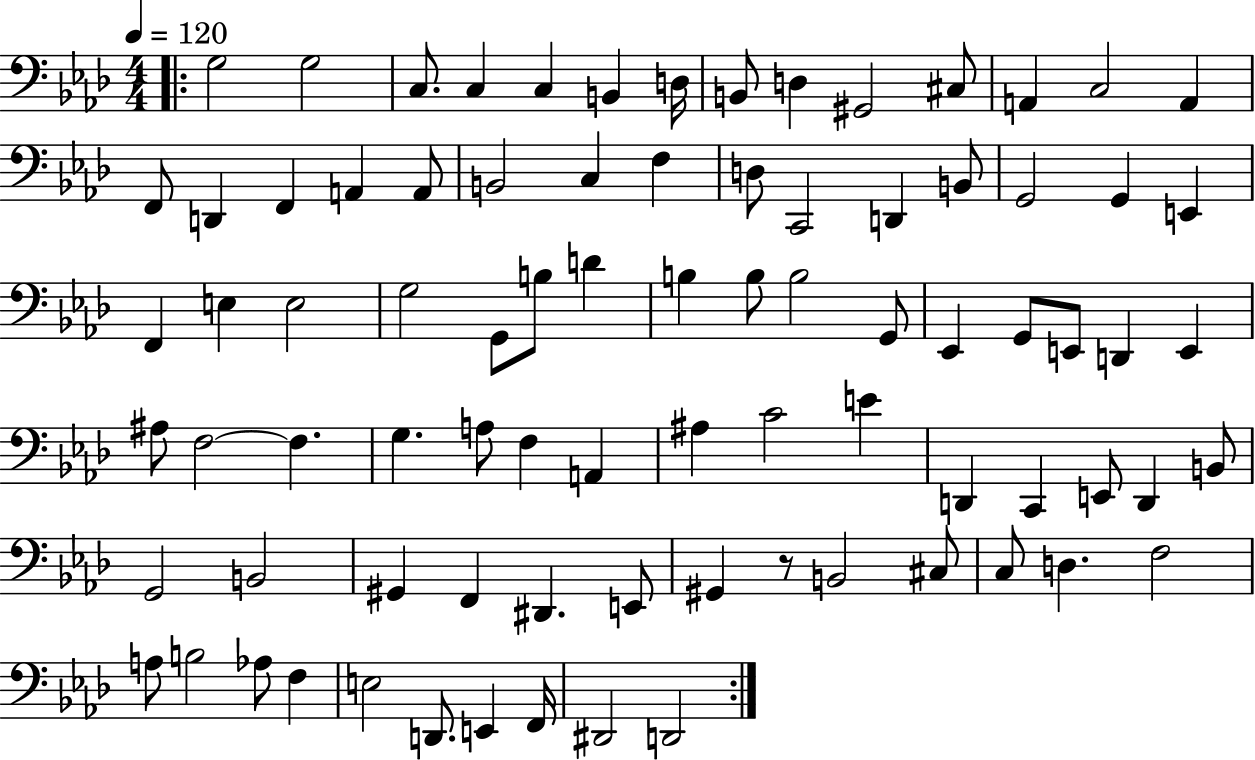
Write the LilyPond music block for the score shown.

{
  \clef bass
  \numericTimeSignature
  \time 4/4
  \key aes \major
  \tempo 4 = 120
  \repeat volta 2 { \bar ".|:" g2 g2 | c8. c4 c4 b,4 d16 | b,8 d4 gis,2 cis8 | a,4 c2 a,4 | \break f,8 d,4 f,4 a,4 a,8 | b,2 c4 f4 | d8 c,2 d,4 b,8 | g,2 g,4 e,4 | \break f,4 e4 e2 | g2 g,8 b8 d'4 | b4 b8 b2 g,8 | ees,4 g,8 e,8 d,4 e,4 | \break ais8 f2~ f4. | g4. a8 f4 a,4 | ais4 c'2 e'4 | d,4 c,4 e,8 d,4 b,8 | \break g,2 b,2 | gis,4 f,4 dis,4. e,8 | gis,4 r8 b,2 cis8 | c8 d4. f2 | \break a8 b2 aes8 f4 | e2 d,8. e,4 f,16 | dis,2 d,2 | }
}